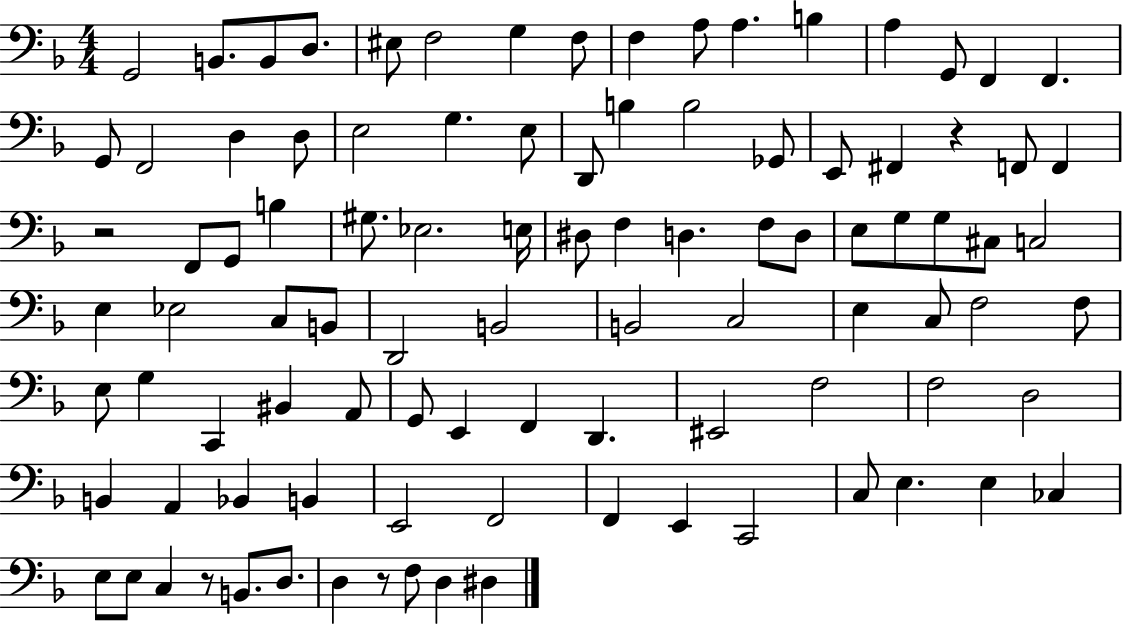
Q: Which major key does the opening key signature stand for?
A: F major